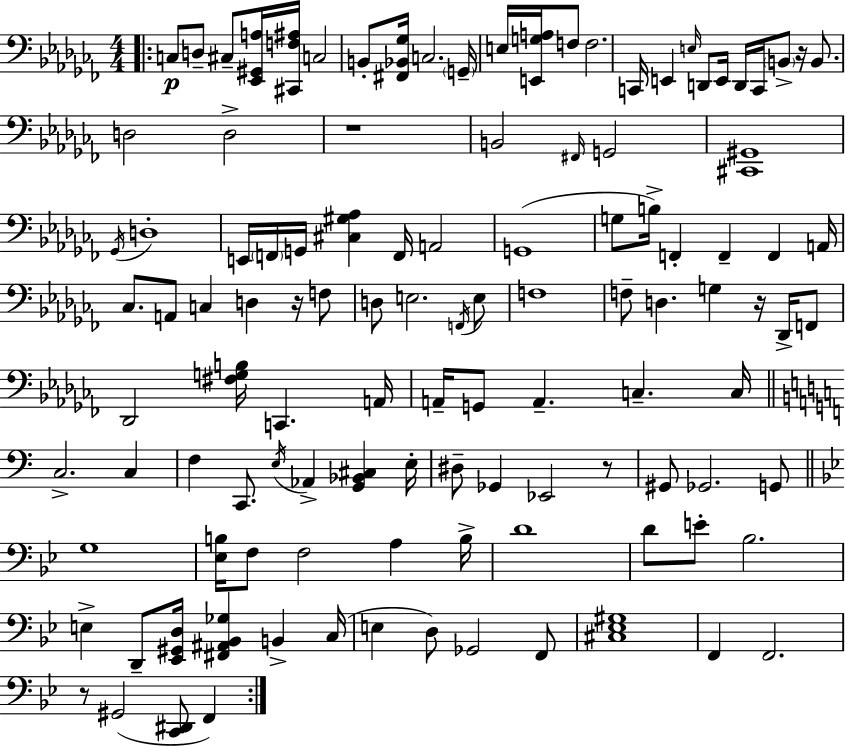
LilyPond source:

{
  \clef bass
  \numericTimeSignature
  \time 4/4
  \key aes \minor
  \repeat volta 2 { \bar ".|:" c8\p d8-- cis8-- <ees, gis, a>16 <cis, f ais>16 c2 | b,8-. <fis, bes, ges>16 c2. \parenthesize g,16-- | e16 <e, g a>16 f8 f2. | c,16 e,4 \grace { e16 } d,8 e,16 d,16 c,16 \parenthesize b,8-> r16 b,8. | \break d2 d2-> | r1 | b,2 \grace { fis,16 } g,2 | <cis, gis,>1 | \break \acciaccatura { ges,16 } d1-. | e,16 \parenthesize f,16 g,16 <cis gis aes>4 f,16 a,2 | g,1( | g8 b16->) f,4-. f,4-- f,4 a,16 | \break ces8. a,8 c4 d4 r16 f8 | d8 e2. \acciaccatura { f,16 } e8 | f1 | f8-- d4. g4 r16 des,16-> f,8 | \break des,2 <fis g b>16 c,4. a,16 | a,16-- g,8 a,4.-- c4.-- c16 | \bar "||" \break \key c \major c2.-> c4 | f4 c,8. \acciaccatura { e16 } aes,4-> <g, bes, cis>4 e16-. | dis8-- ges,4 ees,2 r8 | gis,8 ges,2. g,8 | \break \bar "||" \break \key g \minor g1 | <ees b>16 f8 f2 a4 b16-> | d'1 | d'8 e'8-. bes2. | \break e4-> d,8-- <ees, gis, d>16 <fis, ais, bes, ges>4 b,4-> c16( | e4 d8) ges,2 f,8 | <cis ees gis>1 | f,4 f,2. | \break r8 gis,2( <c, dis,>8 f,4) | }
}